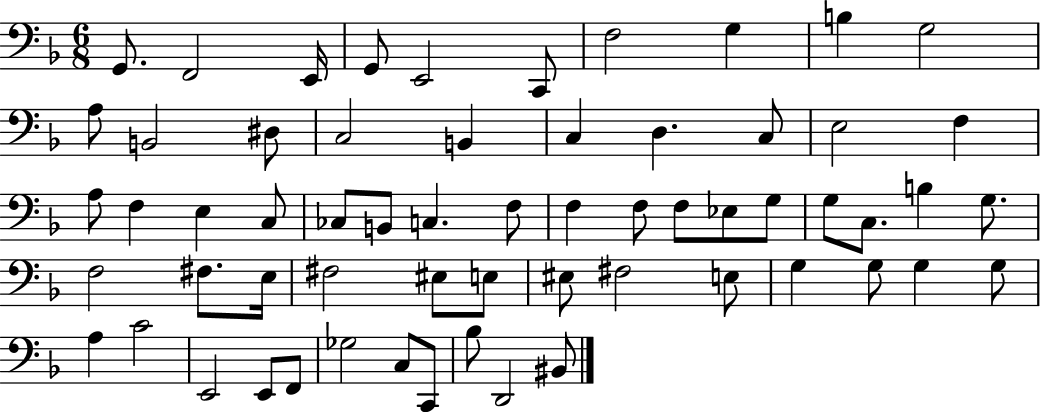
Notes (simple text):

G2/e. F2/h E2/s G2/e E2/h C2/e F3/h G3/q B3/q G3/h A3/e B2/h D#3/e C3/h B2/q C3/q D3/q. C3/e E3/h F3/q A3/e F3/q E3/q C3/e Cb3/e B2/e C3/q. F3/e F3/q F3/e F3/e Eb3/e G3/e G3/e C3/e. B3/q G3/e. F3/h F#3/e. E3/s F#3/h E#3/e E3/e E#3/e F#3/h E3/e G3/q G3/e G3/q G3/e A3/q C4/h E2/h E2/e F2/e Gb3/h C3/e C2/e Bb3/e D2/h B#2/e